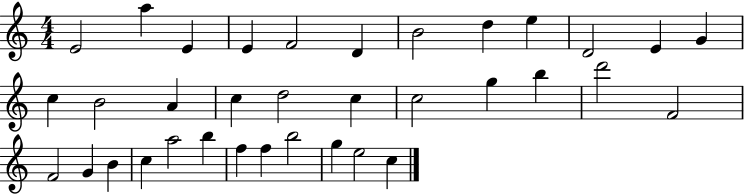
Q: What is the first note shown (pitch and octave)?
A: E4